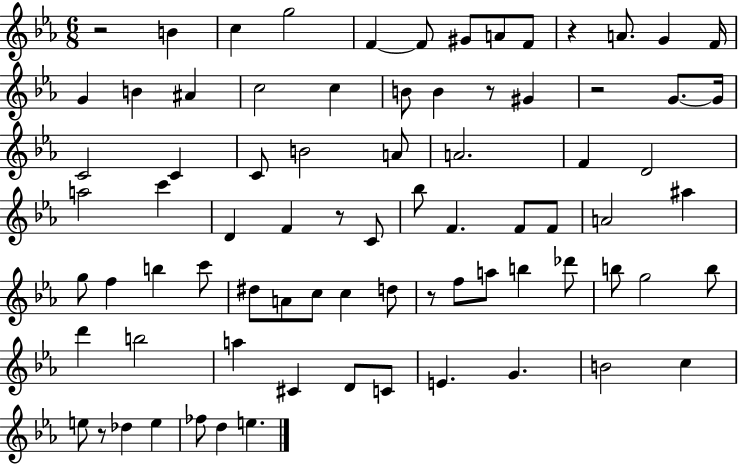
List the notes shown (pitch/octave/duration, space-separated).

R/h B4/q C5/q G5/h F4/q F4/e G#4/e A4/e F4/e R/q A4/e. G4/q F4/s G4/q B4/q A#4/q C5/h C5/q B4/e B4/q R/e G#4/q R/h G4/e. G4/s C4/h C4/q C4/e B4/h A4/e A4/h. F4/q D4/h A5/h C6/q D4/q F4/q R/e C4/e Bb5/e F4/q. F4/e F4/e A4/h A#5/q G5/e F5/q B5/q C6/e D#5/e A4/e C5/e C5/q D5/e R/e F5/e A5/e B5/q Db6/e B5/e G5/h B5/e D6/q B5/h A5/q C#4/q D4/e C4/e E4/q. G4/q. B4/h C5/q E5/e R/e Db5/q E5/q Fb5/e D5/q E5/q.